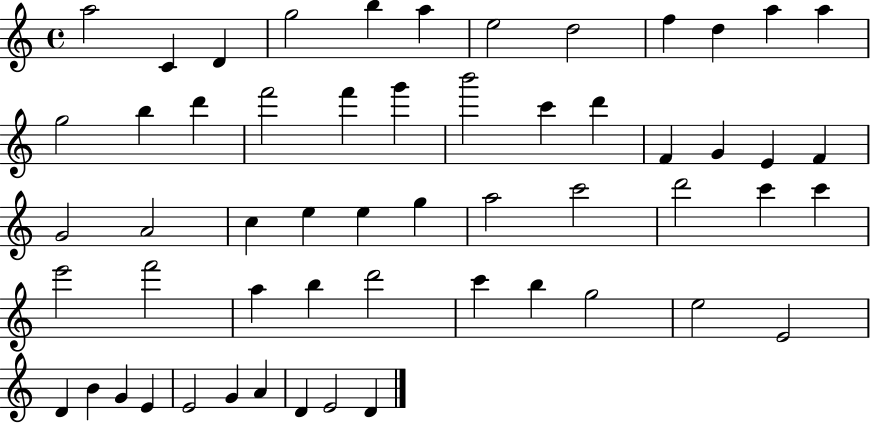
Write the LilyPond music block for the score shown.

{
  \clef treble
  \time 4/4
  \defaultTimeSignature
  \key c \major
  a''2 c'4 d'4 | g''2 b''4 a''4 | e''2 d''2 | f''4 d''4 a''4 a''4 | \break g''2 b''4 d'''4 | f'''2 f'''4 g'''4 | b'''2 c'''4 d'''4 | f'4 g'4 e'4 f'4 | \break g'2 a'2 | c''4 e''4 e''4 g''4 | a''2 c'''2 | d'''2 c'''4 c'''4 | \break e'''2 f'''2 | a''4 b''4 d'''2 | c'''4 b''4 g''2 | e''2 e'2 | \break d'4 b'4 g'4 e'4 | e'2 g'4 a'4 | d'4 e'2 d'4 | \bar "|."
}